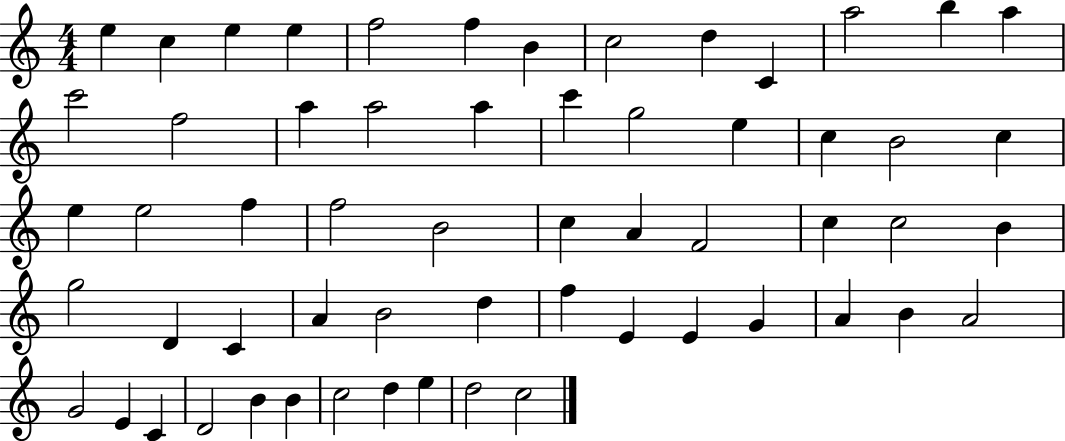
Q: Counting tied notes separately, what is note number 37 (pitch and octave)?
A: D4